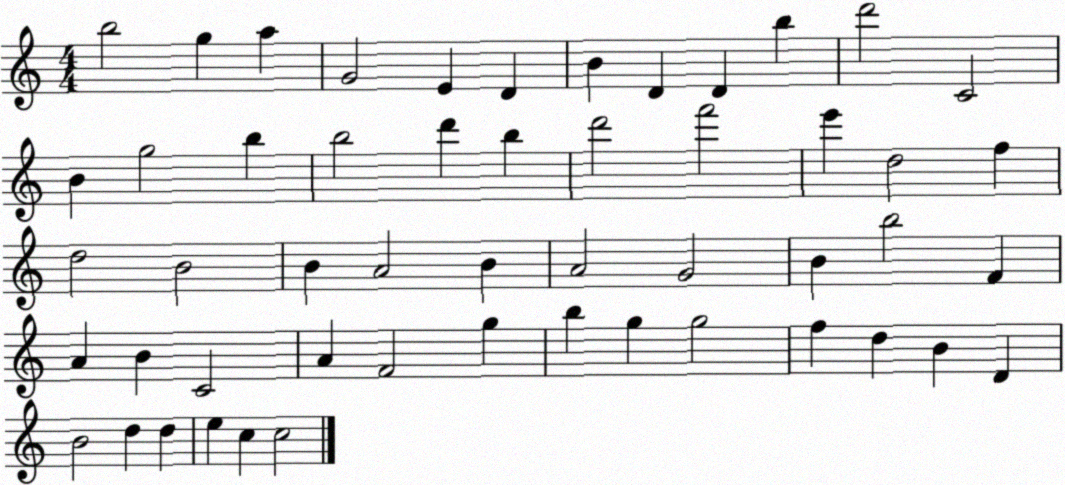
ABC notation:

X:1
T:
M:4/4
L:1/8
K:C
b4 g2 a2 | G4 E2 D2 | B2 D2 D2 b2 | d'4 C4 |
B2 g4 b2 | b4 d'2 b2 | d'4 f'4 | e'2 d4 f2 |
d4 B4 | B2 A4 B2 | A4 G4 | B2 b4 F2 |
A2 B2 C4 | A2 F4 g2 | b2 g2 g4 | f2 d2 B2 D2 |
B4 d2 d2 | e2 c2 c4 |]